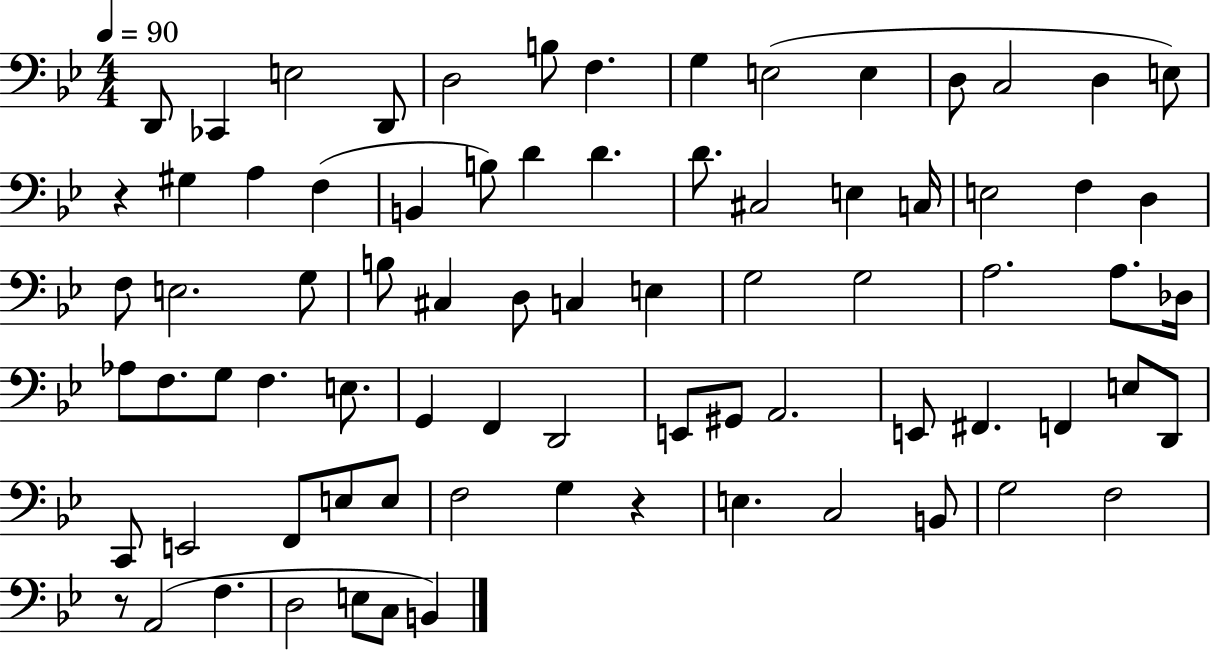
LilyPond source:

{
  \clef bass
  \numericTimeSignature
  \time 4/4
  \key bes \major
  \tempo 4 = 90
  d,8 ces,4 e2 d,8 | d2 b8 f4. | g4 e2( e4 | d8 c2 d4 e8) | \break r4 gis4 a4 f4( | b,4 b8) d'4 d'4. | d'8. cis2 e4 c16 | e2 f4 d4 | \break f8 e2. g8 | b8 cis4 d8 c4 e4 | g2 g2 | a2. a8. des16 | \break aes8 f8. g8 f4. e8. | g,4 f,4 d,2 | e,8 gis,8 a,2. | e,8 fis,4. f,4 e8 d,8 | \break c,8 e,2 f,8 e8 e8 | f2 g4 r4 | e4. c2 b,8 | g2 f2 | \break r8 a,2( f4. | d2 e8 c8 b,4) | \bar "|."
}